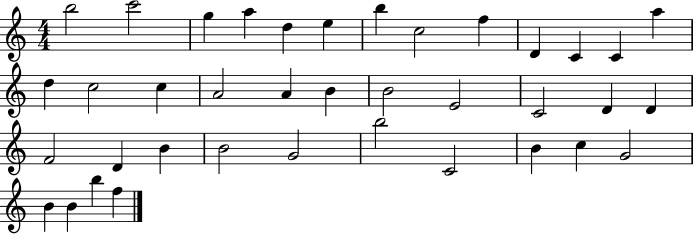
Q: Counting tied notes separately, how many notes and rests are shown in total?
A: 38